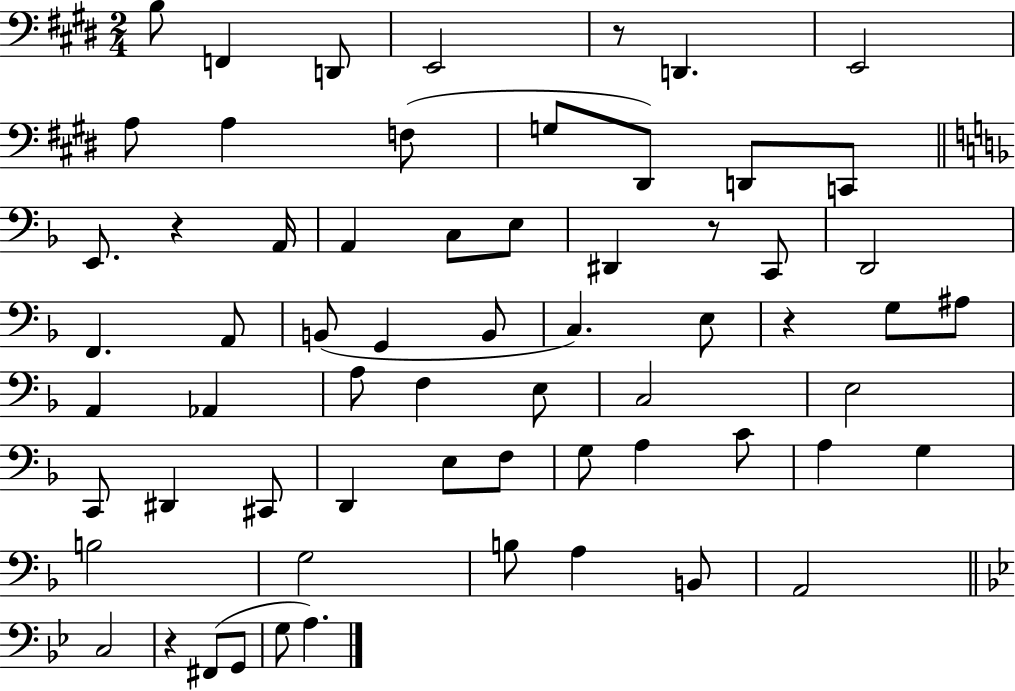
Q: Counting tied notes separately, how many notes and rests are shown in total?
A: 64